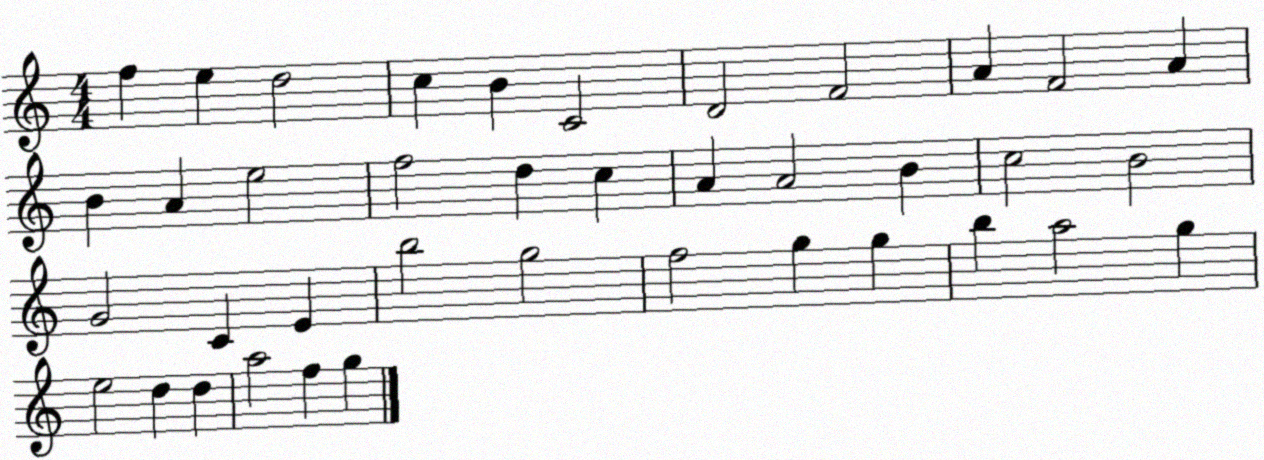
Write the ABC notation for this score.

X:1
T:
M:4/4
L:1/8
K:C
f2 e2 d4 | c2 B2 C4 | D4 F4 | A2 F4 A2 |
B2 A2 e4 | f4 d2 c2 | A2 A4 B2 | c4 B4 |
G4 C2 E2 | b4 g4 | f4 g2 g2 | b2 a4 g2 |
e4 d2 d2 | a4 f2 g2 |]